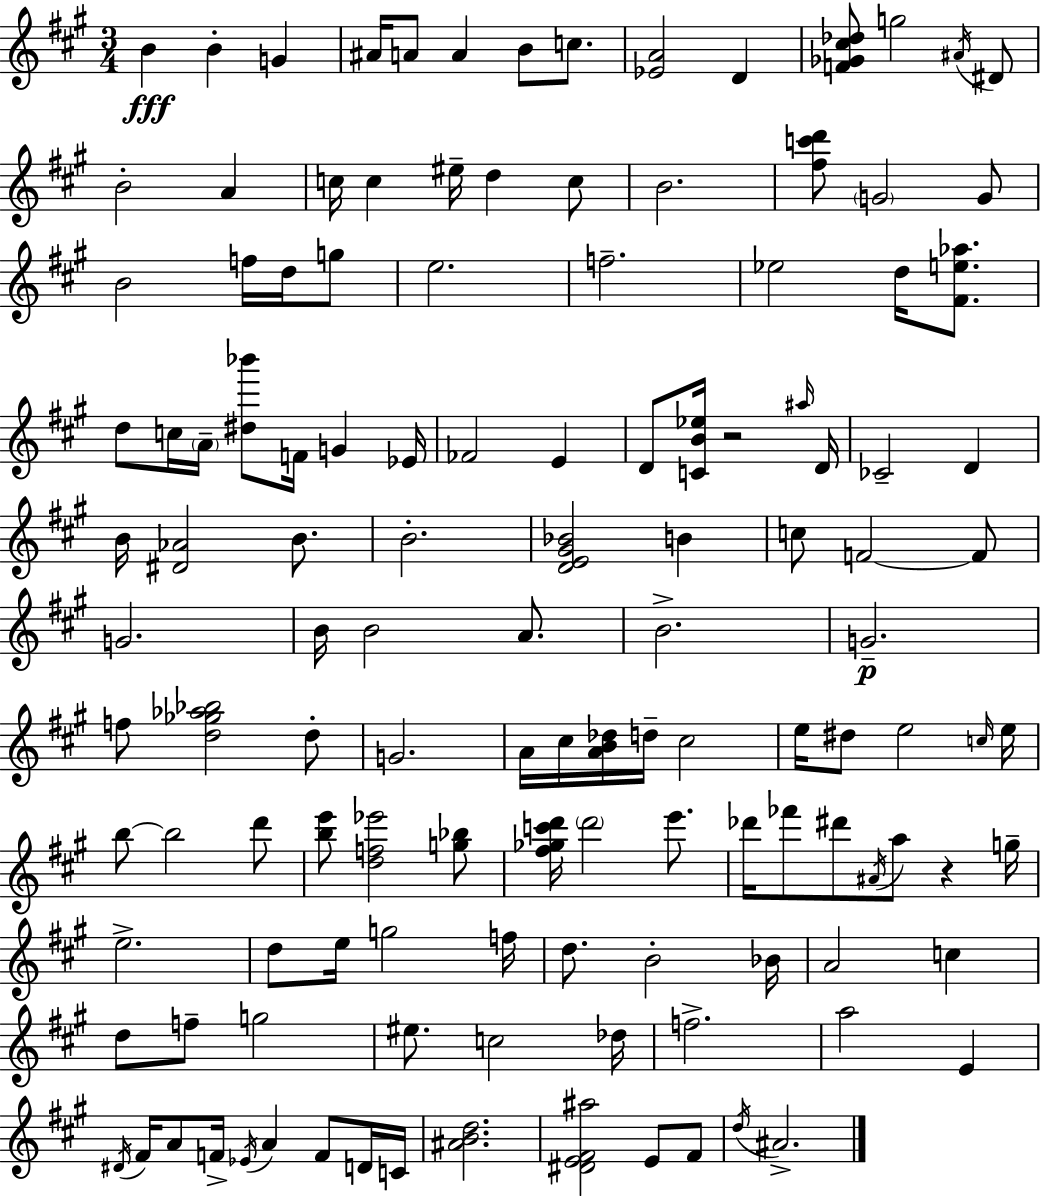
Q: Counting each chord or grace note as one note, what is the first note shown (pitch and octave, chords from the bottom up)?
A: B4